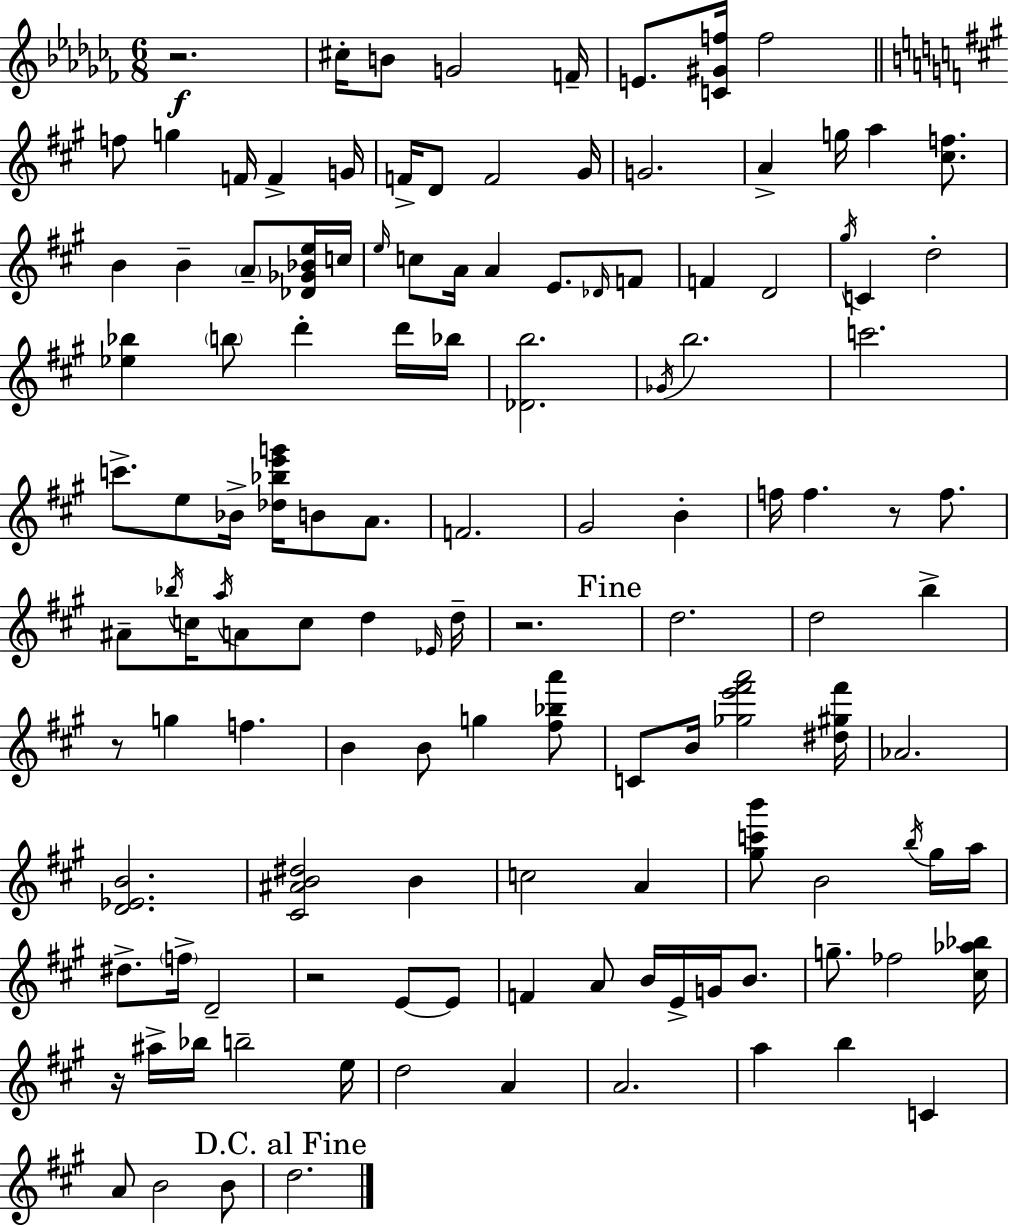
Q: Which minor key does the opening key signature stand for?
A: Ab minor